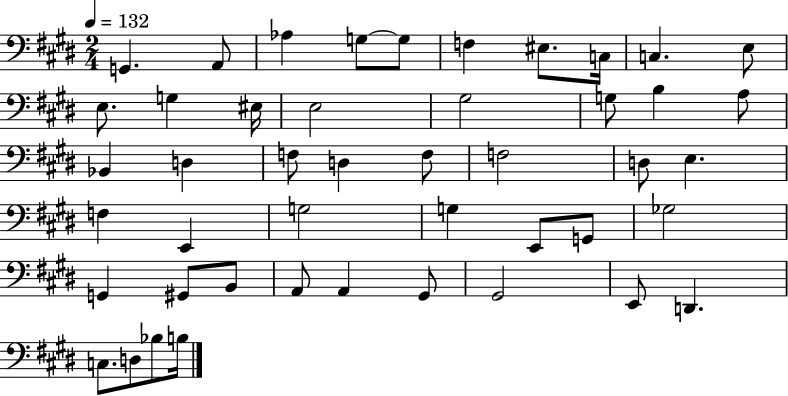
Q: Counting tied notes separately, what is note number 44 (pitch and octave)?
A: D3